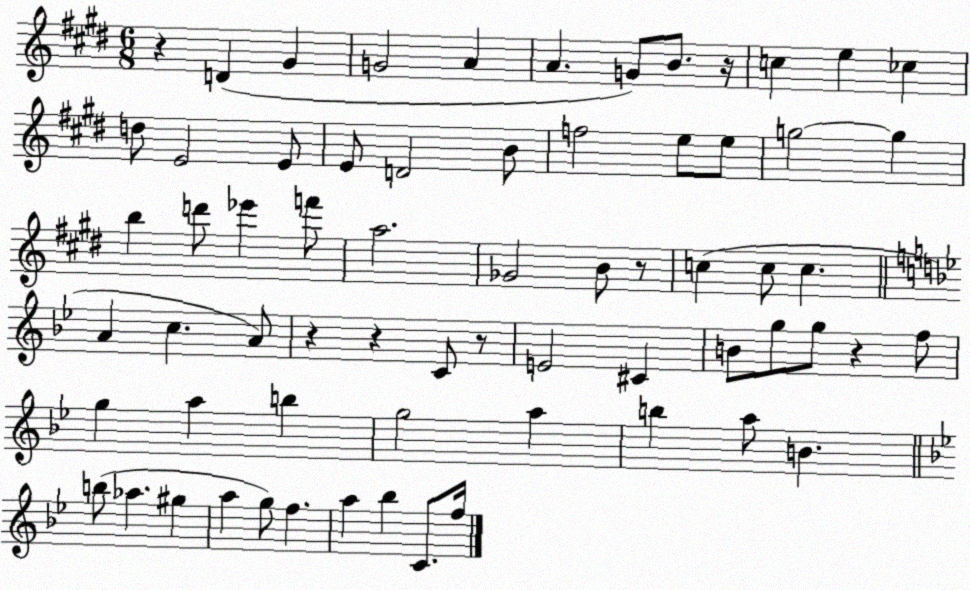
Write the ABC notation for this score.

X:1
T:
M:6/8
L:1/8
K:E
z2 (=D2 G2 | =G4 A2 | A3 =G) B3/2 z/2 | =c2 e2 _c2 |
=d E4 E | E =D4 B | =f4 e e | =g4- =g2 |
b2 =d' _e'2 =f' | a6 | _G4 B z | (=c2 =c =c3 ||
K:Gm
A2 c3 A) | z2 z2 C z | =E4 ^C2 | =B g g z2 f |
g2 a2 =b2 | g4 a2 | =b2 a =B3 ||
K:Bb
(=b _a3 ^g2 | a2 g) f3 | a2 b2 C3/2 f/2 |]